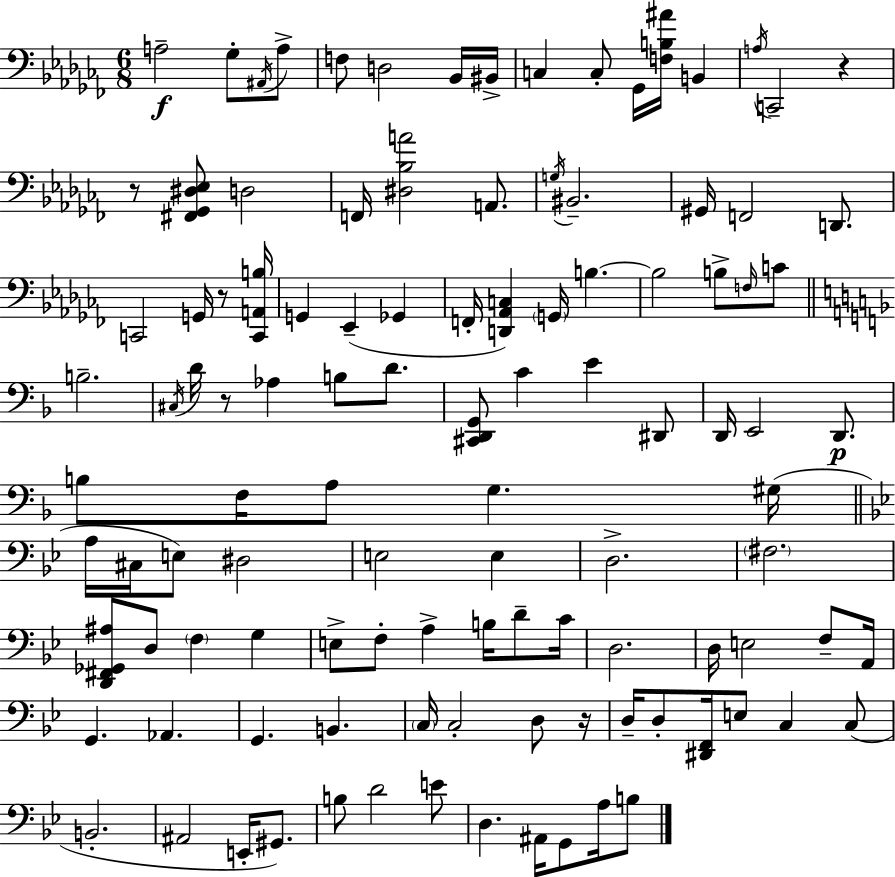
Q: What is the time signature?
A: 6/8